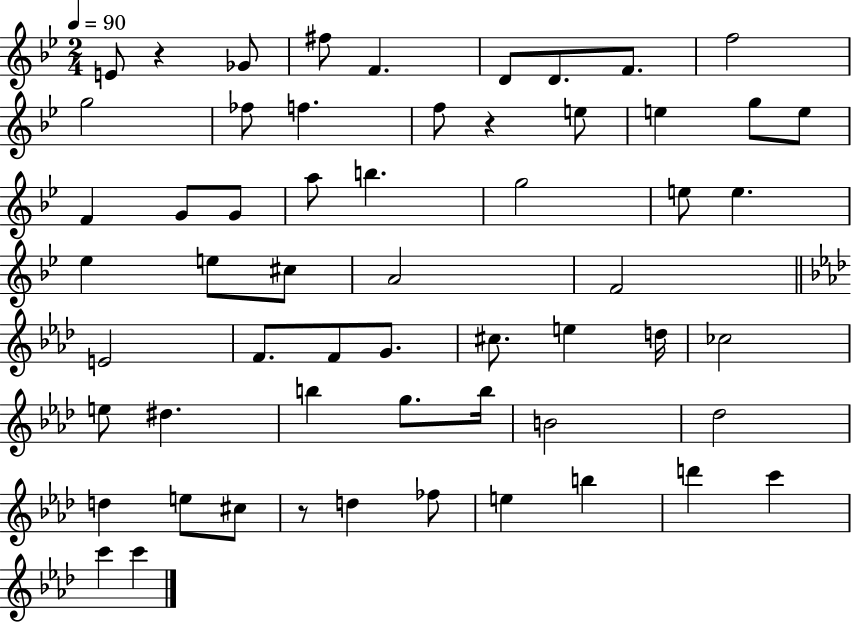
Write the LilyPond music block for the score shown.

{
  \clef treble
  \numericTimeSignature
  \time 2/4
  \key bes \major
  \tempo 4 = 90
  e'8 r4 ges'8 | fis''8 f'4. | d'8 d'8. f'8. | f''2 | \break g''2 | fes''8 f''4. | f''8 r4 e''8 | e''4 g''8 e''8 | \break f'4 g'8 g'8 | a''8 b''4. | g''2 | e''8 e''4. | \break ees''4 e''8 cis''8 | a'2 | f'2 | \bar "||" \break \key aes \major e'2 | f'8. f'8 g'8. | cis''8. e''4 d''16 | ces''2 | \break e''8 dis''4. | b''4 g''8. b''16 | b'2 | des''2 | \break d''4 e''8 cis''8 | r8 d''4 fes''8 | e''4 b''4 | d'''4 c'''4 | \break c'''4 c'''4 | \bar "|."
}